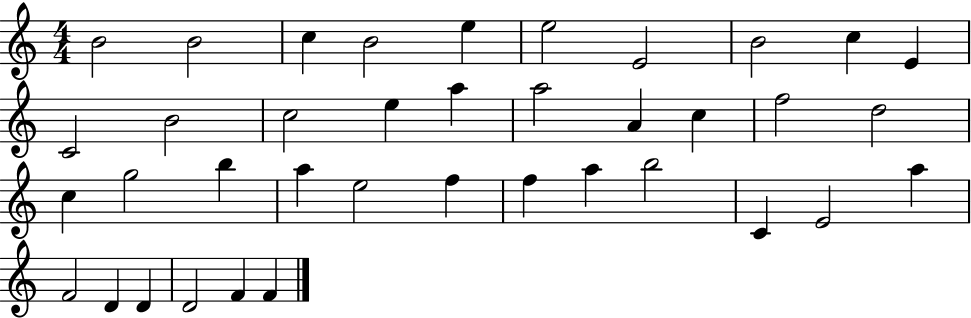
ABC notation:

X:1
T:
M:4/4
L:1/8
K:C
B4 B4 | c2 B4 e2 | e4 E4 | B4 c2 E2 |
C4 B4 | c4 e2 a2 | a4 A2 c2 | f4 d4 |
c2 g4 b2 | a2 e4 f2 | f2 a2 b4 | C2 E4 a2 |
F4 D2 D2 | D4 F2 F2 |]